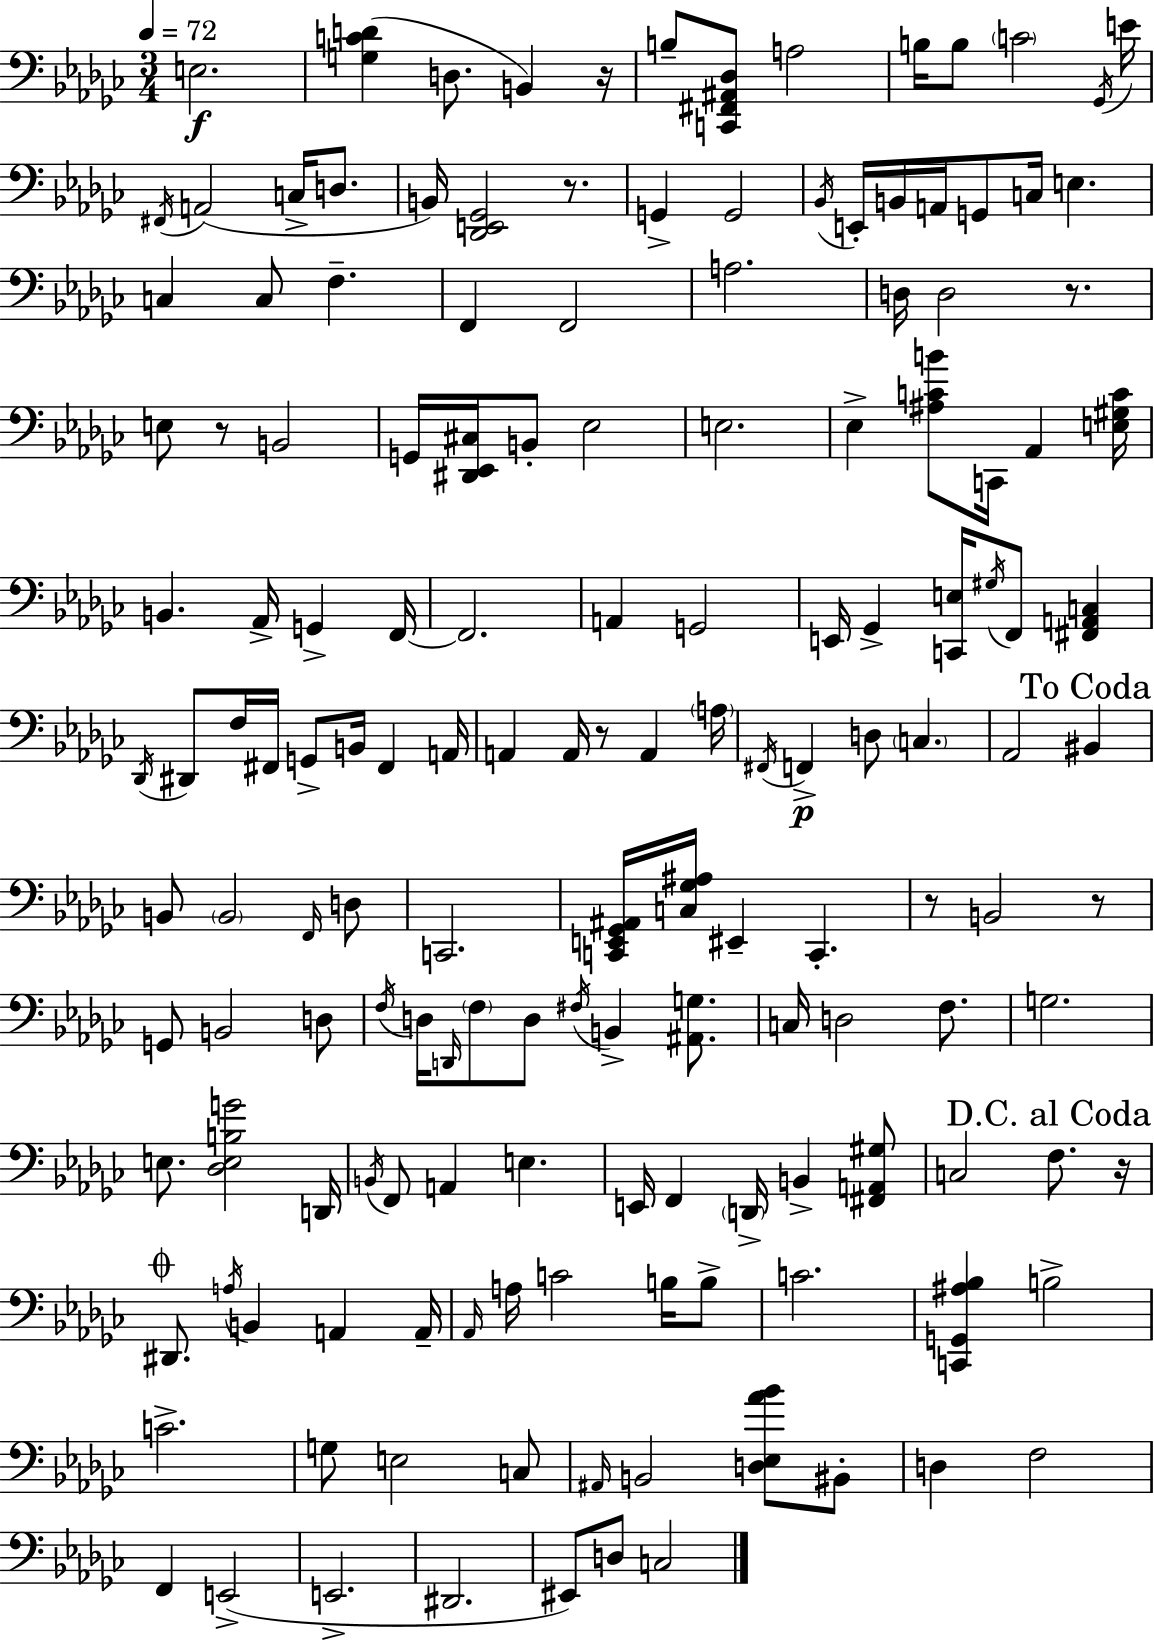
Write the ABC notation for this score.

X:1
T:
M:3/4
L:1/8
Q:1/4=72
K:Ebm clef=bass
!f!=E,6 | ([=G,=C=D]2 =D,3/2 =B,,2) z/2 | !tenuto!=B, [=C,,^F,,^A,,D,] =A,4 | =B,/2 =B, =C4 {/G,,/2} =E/2 |
{/^F,,/2} (=A,,4 !accent!=C,/2 =D,3/2 | =B,,/2) [D,,=E,,G,,]4 z3/2 | !accent!=G,,2 =G,,4 | {/B,,/2} .=E,,/2 =B,,/2 =A,,/2 =G,, =C,/2 =E,3 |
=C,2 =C, !tenuto!F,3 | F,,2 F,,4 | =A,6 | =D,/2 =D,4 z3/2 |
=E, z =B,,4 | =G,,/2 [^D,,E,,^C,]/2 .=B,, E,4 | =E,6 | !accent!E,2 [^A,=C=B] =C,,/2 _A,,2 [=E,^G,=C]/2 |
=B,,3 !accent!A,,/2 !accent!=G,,2 F,,/2- | F,,6 | =A,,2 =G,,4 | =E,,/2 !accent!G,,2 [=C,,=E,]/2 {/^G,/2} F,, [^F,,=A,,=C,]2 |
{/D,,/2} ^D,, F,/2 ^F,,/2 !accent!=G,, =B,,/2 ^F,,2 =A,,/2 | =A,,2 =A,,/2 z =A,,2 =A,/2 | {/^F,,/2} !p!!accent!=F,,2 =D, =C,3 | A,,4 ^B,,2 "^To Coda"|
=B,, =B,,4 {F,,/2} =D, | =C,,6 | [=C,,=E,,G,,^A,,]/2 [=C,G,^A,]/2 !tenuto!^E,,2 .=C,,3 | z =B,,4 z |
=G,, =B,,4 =D, | {/F,/2} =D,/2 {=D,,/2} F, =D, {/^F,/2} !accent!=B,,2 [^A,,=G,]3/2 | =C,/2 =D,4 F,3/2 | =G,6 |
=E,3/2 [D,=E,=B,=G]4 =D,,/2 | {/=B,,/2} F,, =A,,2 =E,3 | =E,,/2 F,,2 !accent!=D,,/2 !accent!=B,,2 [^F,,=A,,^G,] | =C,4 F,3/2 z/2 "^D.C. al Coda"|
!coda!^D,,3/2 {/=A,/2} =B,,2 =A,,2 !tenuto!=A,,/2 | {A,,/2} =A,/2 =C4 =B,/2 !accent!=B, | =C6 | [=C,,=G,,^A,B,]2 !accent!=B,4 |
!accent!=C6 | =G, =E,4 =C, | {^A,,/2} =B,,4 [=D,E,_A_B] .^B,, | =D,2 F,4 |
F,,2 (!accent!=E,,4 | !accent!=E,,6 | ^D,,6 | ^E,,) =D, =C,4 |]